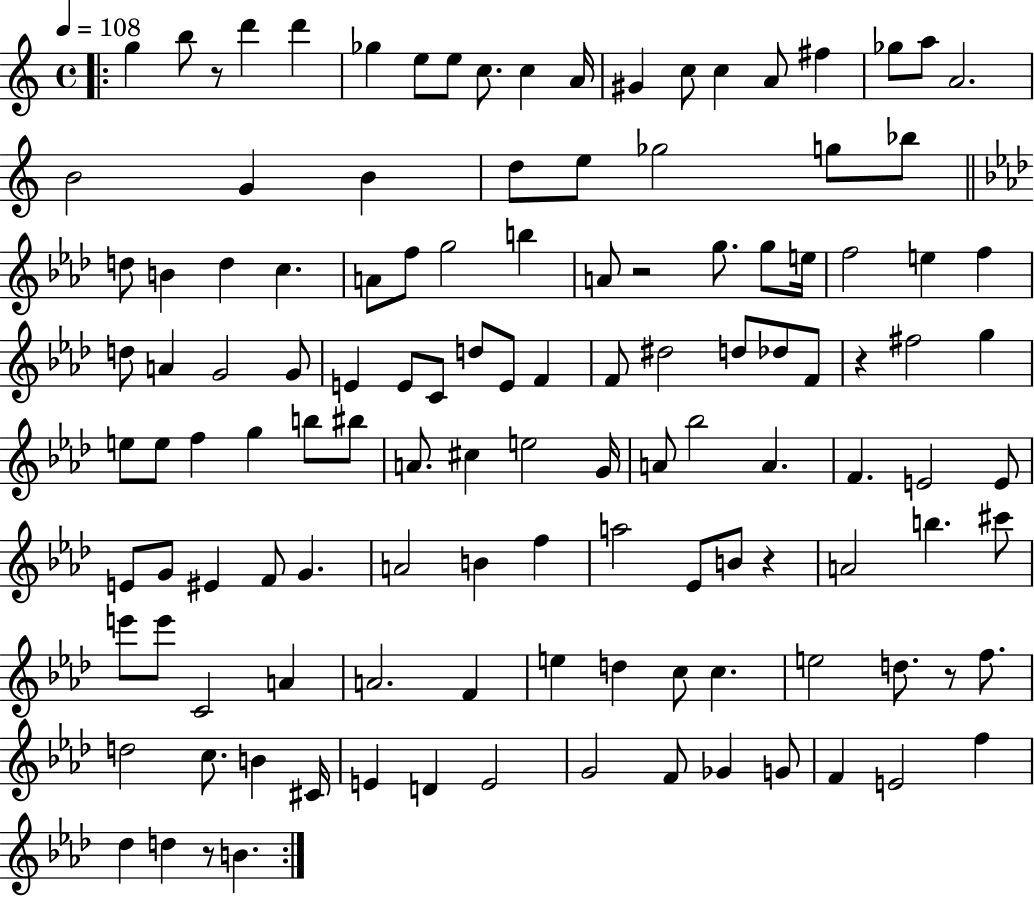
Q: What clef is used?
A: treble